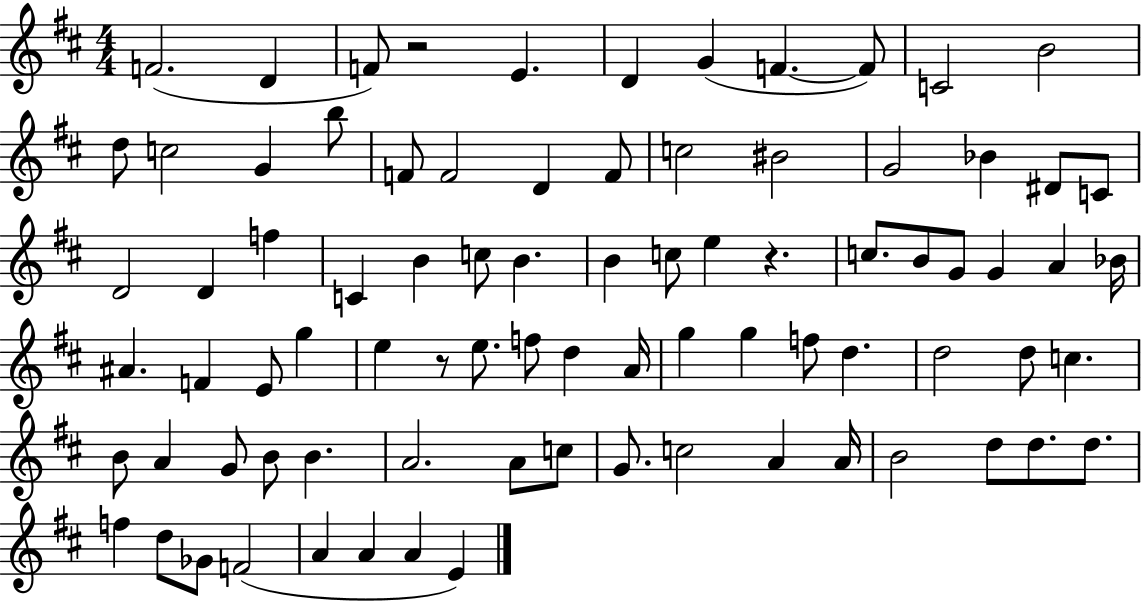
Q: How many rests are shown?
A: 3